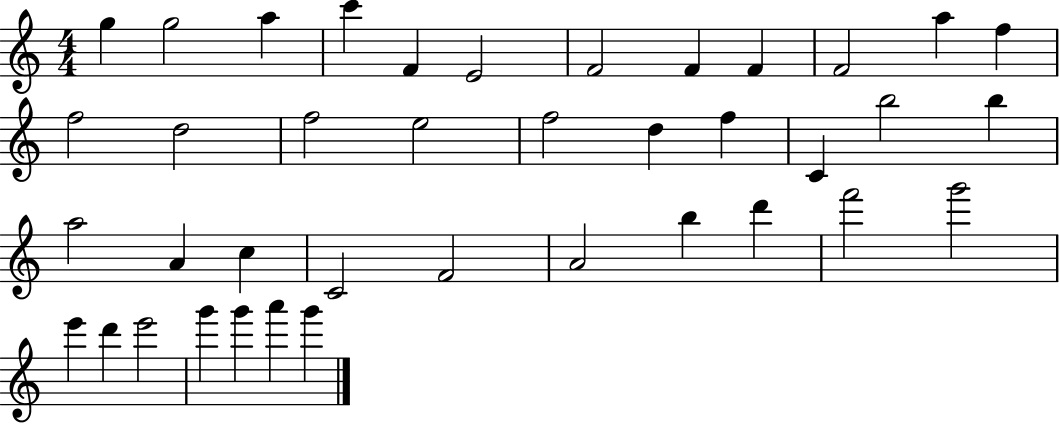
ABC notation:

X:1
T:
M:4/4
L:1/8
K:C
g2 g4 a2 | c'2 F2 E4 | F4 F2 F2 | F4 a2 f2 |
f4 d4 | f4 e4 | f4 d2 f2 | C2 b4 b2 |
a4 A2 c2 | C4 F4 | A4 b2 d'2 | f'4 g'4 |
e'2 d'2 e'4 | g'2 g'2 a'2 g'2 |]